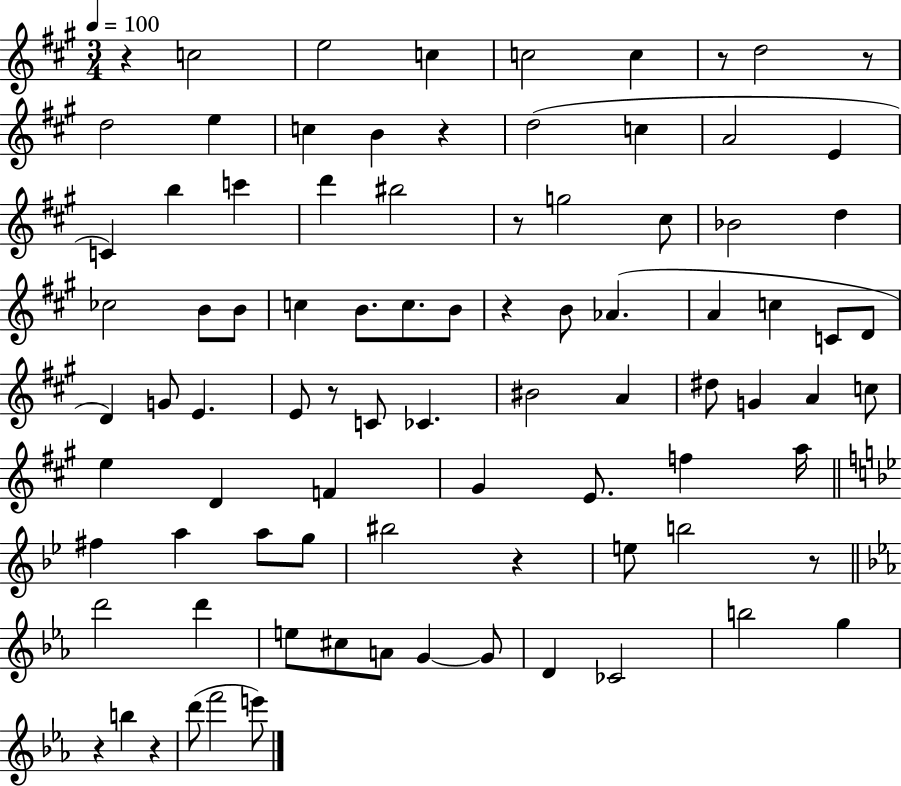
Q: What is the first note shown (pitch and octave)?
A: C5